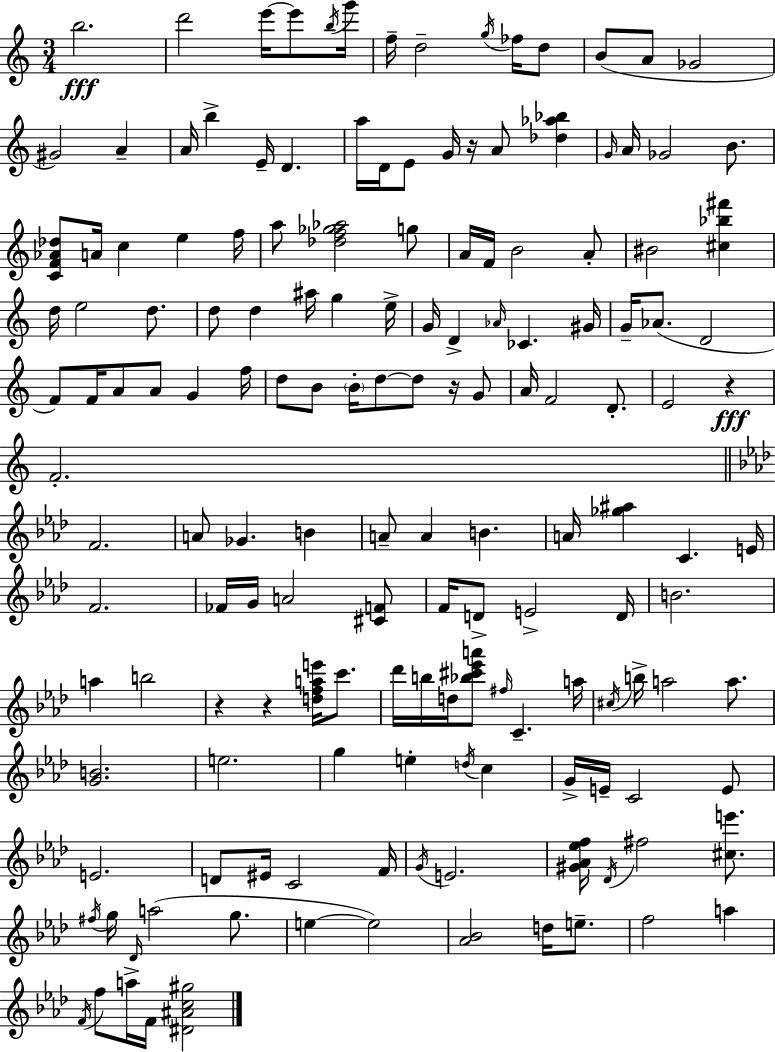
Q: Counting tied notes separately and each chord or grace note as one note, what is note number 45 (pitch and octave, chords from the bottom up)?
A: D5